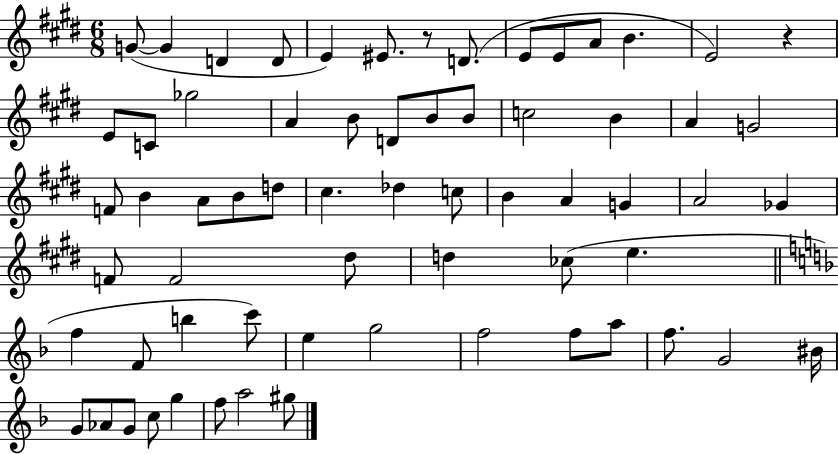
X:1
T:
M:6/8
L:1/8
K:E
(=G- =G2 =D2 =D | E2) ^E3/2 z (=D3/2 | E E A B3 | E4) z2 |
E =C _g4 | A2 B =D B B | =c4 B2 | A2 =G4 |
=F B2 A B =d | c3 _d2 =c | B2 A2 =G2 | A4 _G2 |
=F =F4 d | =d2 (_c e3 ||
K:F
f2 F =b2 c') | e2 g4 | f4 f a | f3/2 G4 ^B/2 |
G _A G c g2 | f a4 ^g |]